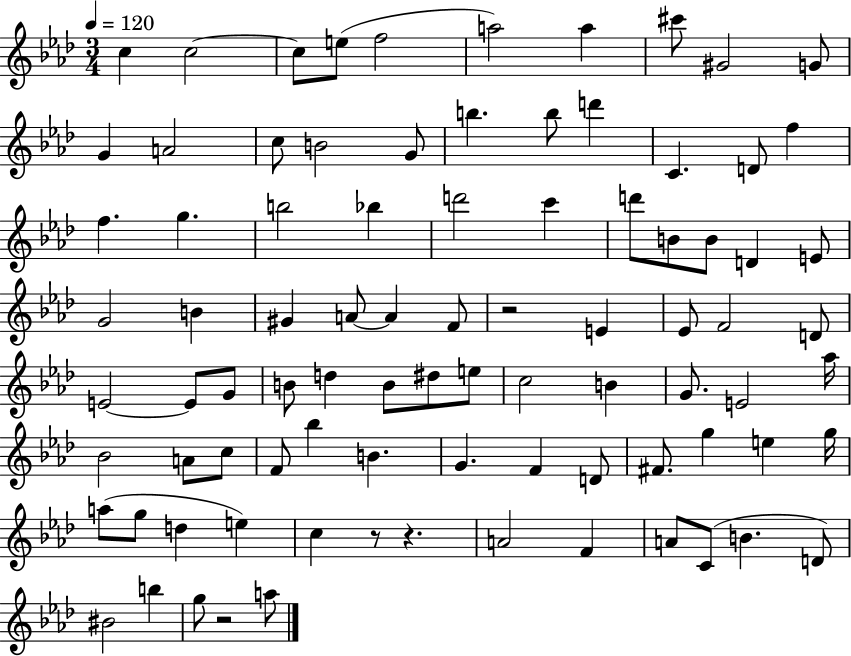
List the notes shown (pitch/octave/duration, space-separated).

C5/q C5/h C5/e E5/e F5/h A5/h A5/q C#6/e G#4/h G4/e G4/q A4/h C5/e B4/h G4/e B5/q. B5/e D6/q C4/q. D4/e F5/q F5/q. G5/q. B5/h Bb5/q D6/h C6/q D6/e B4/e B4/e D4/q E4/e G4/h B4/q G#4/q A4/e A4/q F4/e R/h E4/q Eb4/e F4/h D4/e E4/h E4/e G4/e B4/e D5/q B4/e D#5/e E5/e C5/h B4/q G4/e. E4/h Ab5/s Bb4/h A4/e C5/e F4/e Bb5/q B4/q. G4/q. F4/q D4/e F#4/e. G5/q E5/q G5/s A5/e G5/e D5/q E5/q C5/q R/e R/q. A4/h F4/q A4/e C4/e B4/q. D4/e B#4/h B5/q G5/e R/h A5/e